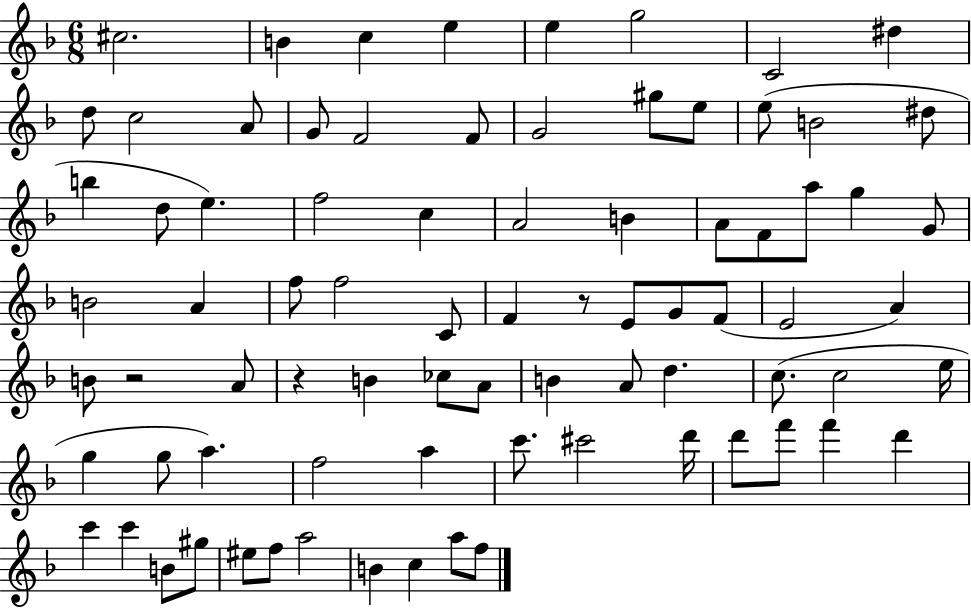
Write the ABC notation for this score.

X:1
T:
M:6/8
L:1/8
K:F
^c6 | =B2 c2 e2 | e2 g4 | C4 ^d2 |
d c4 A | G F4 F | G4 ^g e | (e =B4 ^d |
=b2 d e3) | f4 c2 | A4 =B2 | A F a g2 G |
=B4 A2 | f f4 C | F2 z E G (F | E4 A2) |
=B z4 A | z2 =B2 _c A | =B2 A d3 | (c3/2 c4 e/2 |
g2 g a3) | f4 a2 | c'3/2 ^c'4 d'/2 | d' f' f'2 d'2 |
c'2 c'2 =B ^g | ^e f a4 | =B2 c2 a f |]